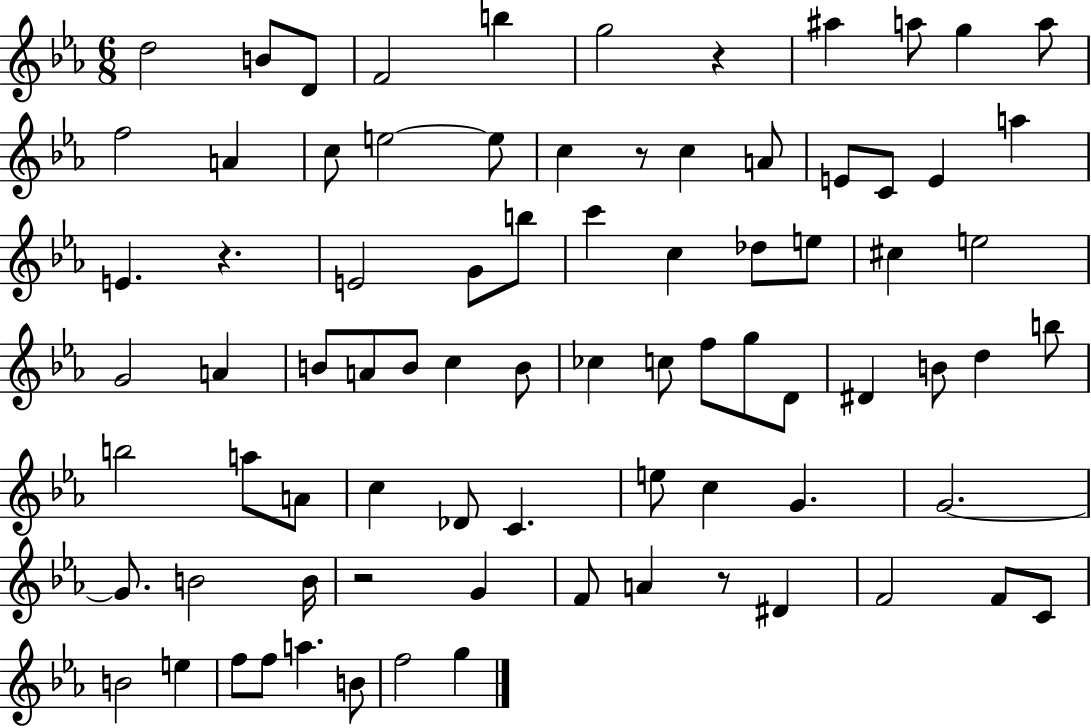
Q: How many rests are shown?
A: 5